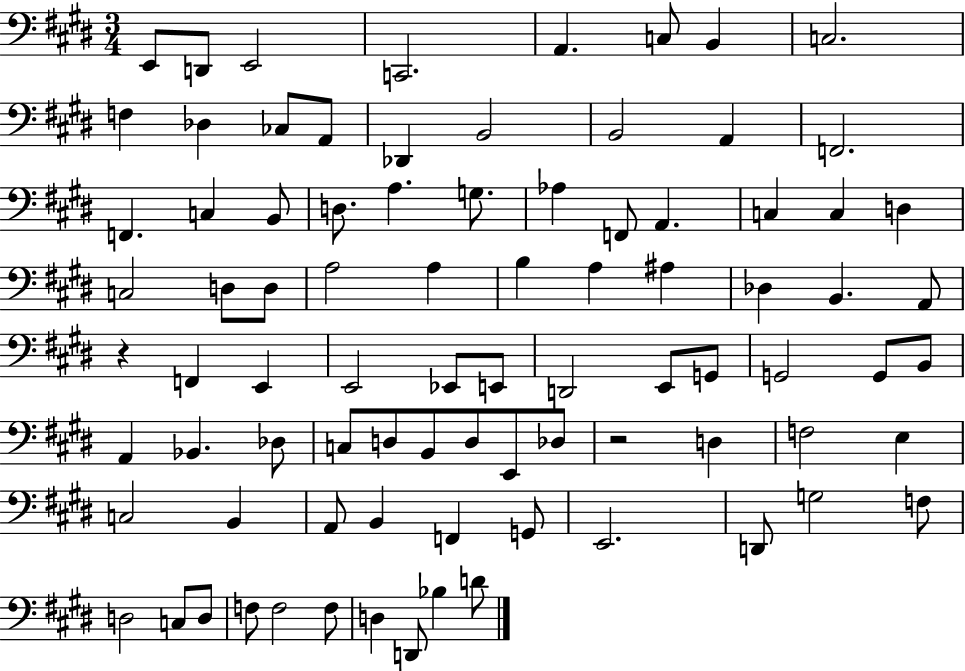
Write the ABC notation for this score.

X:1
T:
M:3/4
L:1/8
K:E clef=bass
E,, =D,, E,,4 | =C,,6 | A,,3 =C, B,,2 | =C,6 |
=F,2 _D,2 _C, A,, | _D,,2 B,,4 | B,,4 A,,2 | =F,,6 |
=F,,3 =C,2 B,, | =D,3/2 A,3 =G,3/2 | _A,2 =F,, =A,,3 | =C,2 =C,2 =D,2 |
=C,4 =D, =D, | A,4 A,2 | B,2 A,2 ^A,2 | _D,2 B,,3 A,, |
z2 =F,,2 E,,2 | E,,4 _E,, =E,, | =D,,4 E,, =G,, | =G,,4 =G,, B,, |
A,,2 _B,,3 _D, | =C, =D, B,, =D, E,, _D, | z4 =D,2 | =F,4 E,2 |
=C,4 B,,2 | A,, B,,2 =F,,2 =G,, | E,,6 | =D,, =G,4 =F, |
=D,4 =C, =D, | =F, =F,4 =F, | =D,2 =D,, _B,2 =D |]